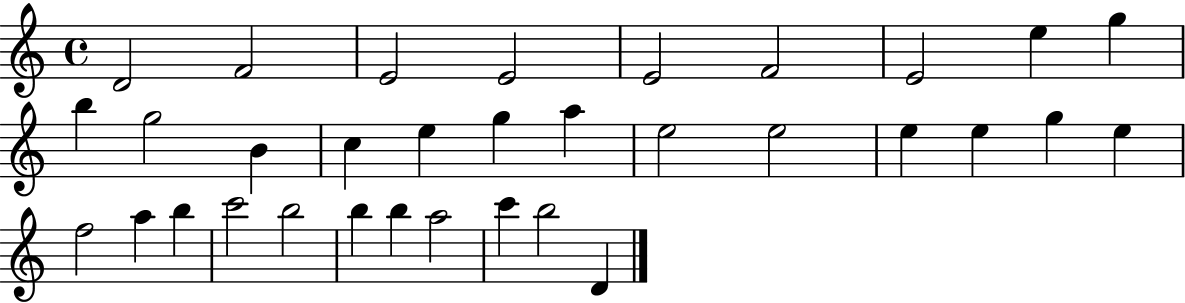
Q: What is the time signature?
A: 4/4